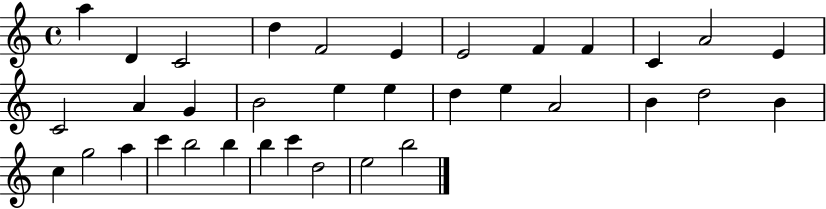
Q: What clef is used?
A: treble